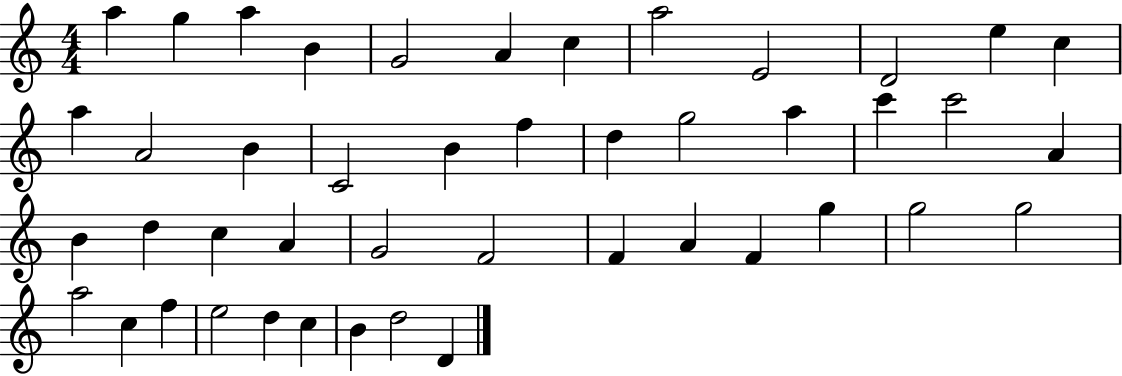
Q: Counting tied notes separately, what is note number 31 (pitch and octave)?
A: F4